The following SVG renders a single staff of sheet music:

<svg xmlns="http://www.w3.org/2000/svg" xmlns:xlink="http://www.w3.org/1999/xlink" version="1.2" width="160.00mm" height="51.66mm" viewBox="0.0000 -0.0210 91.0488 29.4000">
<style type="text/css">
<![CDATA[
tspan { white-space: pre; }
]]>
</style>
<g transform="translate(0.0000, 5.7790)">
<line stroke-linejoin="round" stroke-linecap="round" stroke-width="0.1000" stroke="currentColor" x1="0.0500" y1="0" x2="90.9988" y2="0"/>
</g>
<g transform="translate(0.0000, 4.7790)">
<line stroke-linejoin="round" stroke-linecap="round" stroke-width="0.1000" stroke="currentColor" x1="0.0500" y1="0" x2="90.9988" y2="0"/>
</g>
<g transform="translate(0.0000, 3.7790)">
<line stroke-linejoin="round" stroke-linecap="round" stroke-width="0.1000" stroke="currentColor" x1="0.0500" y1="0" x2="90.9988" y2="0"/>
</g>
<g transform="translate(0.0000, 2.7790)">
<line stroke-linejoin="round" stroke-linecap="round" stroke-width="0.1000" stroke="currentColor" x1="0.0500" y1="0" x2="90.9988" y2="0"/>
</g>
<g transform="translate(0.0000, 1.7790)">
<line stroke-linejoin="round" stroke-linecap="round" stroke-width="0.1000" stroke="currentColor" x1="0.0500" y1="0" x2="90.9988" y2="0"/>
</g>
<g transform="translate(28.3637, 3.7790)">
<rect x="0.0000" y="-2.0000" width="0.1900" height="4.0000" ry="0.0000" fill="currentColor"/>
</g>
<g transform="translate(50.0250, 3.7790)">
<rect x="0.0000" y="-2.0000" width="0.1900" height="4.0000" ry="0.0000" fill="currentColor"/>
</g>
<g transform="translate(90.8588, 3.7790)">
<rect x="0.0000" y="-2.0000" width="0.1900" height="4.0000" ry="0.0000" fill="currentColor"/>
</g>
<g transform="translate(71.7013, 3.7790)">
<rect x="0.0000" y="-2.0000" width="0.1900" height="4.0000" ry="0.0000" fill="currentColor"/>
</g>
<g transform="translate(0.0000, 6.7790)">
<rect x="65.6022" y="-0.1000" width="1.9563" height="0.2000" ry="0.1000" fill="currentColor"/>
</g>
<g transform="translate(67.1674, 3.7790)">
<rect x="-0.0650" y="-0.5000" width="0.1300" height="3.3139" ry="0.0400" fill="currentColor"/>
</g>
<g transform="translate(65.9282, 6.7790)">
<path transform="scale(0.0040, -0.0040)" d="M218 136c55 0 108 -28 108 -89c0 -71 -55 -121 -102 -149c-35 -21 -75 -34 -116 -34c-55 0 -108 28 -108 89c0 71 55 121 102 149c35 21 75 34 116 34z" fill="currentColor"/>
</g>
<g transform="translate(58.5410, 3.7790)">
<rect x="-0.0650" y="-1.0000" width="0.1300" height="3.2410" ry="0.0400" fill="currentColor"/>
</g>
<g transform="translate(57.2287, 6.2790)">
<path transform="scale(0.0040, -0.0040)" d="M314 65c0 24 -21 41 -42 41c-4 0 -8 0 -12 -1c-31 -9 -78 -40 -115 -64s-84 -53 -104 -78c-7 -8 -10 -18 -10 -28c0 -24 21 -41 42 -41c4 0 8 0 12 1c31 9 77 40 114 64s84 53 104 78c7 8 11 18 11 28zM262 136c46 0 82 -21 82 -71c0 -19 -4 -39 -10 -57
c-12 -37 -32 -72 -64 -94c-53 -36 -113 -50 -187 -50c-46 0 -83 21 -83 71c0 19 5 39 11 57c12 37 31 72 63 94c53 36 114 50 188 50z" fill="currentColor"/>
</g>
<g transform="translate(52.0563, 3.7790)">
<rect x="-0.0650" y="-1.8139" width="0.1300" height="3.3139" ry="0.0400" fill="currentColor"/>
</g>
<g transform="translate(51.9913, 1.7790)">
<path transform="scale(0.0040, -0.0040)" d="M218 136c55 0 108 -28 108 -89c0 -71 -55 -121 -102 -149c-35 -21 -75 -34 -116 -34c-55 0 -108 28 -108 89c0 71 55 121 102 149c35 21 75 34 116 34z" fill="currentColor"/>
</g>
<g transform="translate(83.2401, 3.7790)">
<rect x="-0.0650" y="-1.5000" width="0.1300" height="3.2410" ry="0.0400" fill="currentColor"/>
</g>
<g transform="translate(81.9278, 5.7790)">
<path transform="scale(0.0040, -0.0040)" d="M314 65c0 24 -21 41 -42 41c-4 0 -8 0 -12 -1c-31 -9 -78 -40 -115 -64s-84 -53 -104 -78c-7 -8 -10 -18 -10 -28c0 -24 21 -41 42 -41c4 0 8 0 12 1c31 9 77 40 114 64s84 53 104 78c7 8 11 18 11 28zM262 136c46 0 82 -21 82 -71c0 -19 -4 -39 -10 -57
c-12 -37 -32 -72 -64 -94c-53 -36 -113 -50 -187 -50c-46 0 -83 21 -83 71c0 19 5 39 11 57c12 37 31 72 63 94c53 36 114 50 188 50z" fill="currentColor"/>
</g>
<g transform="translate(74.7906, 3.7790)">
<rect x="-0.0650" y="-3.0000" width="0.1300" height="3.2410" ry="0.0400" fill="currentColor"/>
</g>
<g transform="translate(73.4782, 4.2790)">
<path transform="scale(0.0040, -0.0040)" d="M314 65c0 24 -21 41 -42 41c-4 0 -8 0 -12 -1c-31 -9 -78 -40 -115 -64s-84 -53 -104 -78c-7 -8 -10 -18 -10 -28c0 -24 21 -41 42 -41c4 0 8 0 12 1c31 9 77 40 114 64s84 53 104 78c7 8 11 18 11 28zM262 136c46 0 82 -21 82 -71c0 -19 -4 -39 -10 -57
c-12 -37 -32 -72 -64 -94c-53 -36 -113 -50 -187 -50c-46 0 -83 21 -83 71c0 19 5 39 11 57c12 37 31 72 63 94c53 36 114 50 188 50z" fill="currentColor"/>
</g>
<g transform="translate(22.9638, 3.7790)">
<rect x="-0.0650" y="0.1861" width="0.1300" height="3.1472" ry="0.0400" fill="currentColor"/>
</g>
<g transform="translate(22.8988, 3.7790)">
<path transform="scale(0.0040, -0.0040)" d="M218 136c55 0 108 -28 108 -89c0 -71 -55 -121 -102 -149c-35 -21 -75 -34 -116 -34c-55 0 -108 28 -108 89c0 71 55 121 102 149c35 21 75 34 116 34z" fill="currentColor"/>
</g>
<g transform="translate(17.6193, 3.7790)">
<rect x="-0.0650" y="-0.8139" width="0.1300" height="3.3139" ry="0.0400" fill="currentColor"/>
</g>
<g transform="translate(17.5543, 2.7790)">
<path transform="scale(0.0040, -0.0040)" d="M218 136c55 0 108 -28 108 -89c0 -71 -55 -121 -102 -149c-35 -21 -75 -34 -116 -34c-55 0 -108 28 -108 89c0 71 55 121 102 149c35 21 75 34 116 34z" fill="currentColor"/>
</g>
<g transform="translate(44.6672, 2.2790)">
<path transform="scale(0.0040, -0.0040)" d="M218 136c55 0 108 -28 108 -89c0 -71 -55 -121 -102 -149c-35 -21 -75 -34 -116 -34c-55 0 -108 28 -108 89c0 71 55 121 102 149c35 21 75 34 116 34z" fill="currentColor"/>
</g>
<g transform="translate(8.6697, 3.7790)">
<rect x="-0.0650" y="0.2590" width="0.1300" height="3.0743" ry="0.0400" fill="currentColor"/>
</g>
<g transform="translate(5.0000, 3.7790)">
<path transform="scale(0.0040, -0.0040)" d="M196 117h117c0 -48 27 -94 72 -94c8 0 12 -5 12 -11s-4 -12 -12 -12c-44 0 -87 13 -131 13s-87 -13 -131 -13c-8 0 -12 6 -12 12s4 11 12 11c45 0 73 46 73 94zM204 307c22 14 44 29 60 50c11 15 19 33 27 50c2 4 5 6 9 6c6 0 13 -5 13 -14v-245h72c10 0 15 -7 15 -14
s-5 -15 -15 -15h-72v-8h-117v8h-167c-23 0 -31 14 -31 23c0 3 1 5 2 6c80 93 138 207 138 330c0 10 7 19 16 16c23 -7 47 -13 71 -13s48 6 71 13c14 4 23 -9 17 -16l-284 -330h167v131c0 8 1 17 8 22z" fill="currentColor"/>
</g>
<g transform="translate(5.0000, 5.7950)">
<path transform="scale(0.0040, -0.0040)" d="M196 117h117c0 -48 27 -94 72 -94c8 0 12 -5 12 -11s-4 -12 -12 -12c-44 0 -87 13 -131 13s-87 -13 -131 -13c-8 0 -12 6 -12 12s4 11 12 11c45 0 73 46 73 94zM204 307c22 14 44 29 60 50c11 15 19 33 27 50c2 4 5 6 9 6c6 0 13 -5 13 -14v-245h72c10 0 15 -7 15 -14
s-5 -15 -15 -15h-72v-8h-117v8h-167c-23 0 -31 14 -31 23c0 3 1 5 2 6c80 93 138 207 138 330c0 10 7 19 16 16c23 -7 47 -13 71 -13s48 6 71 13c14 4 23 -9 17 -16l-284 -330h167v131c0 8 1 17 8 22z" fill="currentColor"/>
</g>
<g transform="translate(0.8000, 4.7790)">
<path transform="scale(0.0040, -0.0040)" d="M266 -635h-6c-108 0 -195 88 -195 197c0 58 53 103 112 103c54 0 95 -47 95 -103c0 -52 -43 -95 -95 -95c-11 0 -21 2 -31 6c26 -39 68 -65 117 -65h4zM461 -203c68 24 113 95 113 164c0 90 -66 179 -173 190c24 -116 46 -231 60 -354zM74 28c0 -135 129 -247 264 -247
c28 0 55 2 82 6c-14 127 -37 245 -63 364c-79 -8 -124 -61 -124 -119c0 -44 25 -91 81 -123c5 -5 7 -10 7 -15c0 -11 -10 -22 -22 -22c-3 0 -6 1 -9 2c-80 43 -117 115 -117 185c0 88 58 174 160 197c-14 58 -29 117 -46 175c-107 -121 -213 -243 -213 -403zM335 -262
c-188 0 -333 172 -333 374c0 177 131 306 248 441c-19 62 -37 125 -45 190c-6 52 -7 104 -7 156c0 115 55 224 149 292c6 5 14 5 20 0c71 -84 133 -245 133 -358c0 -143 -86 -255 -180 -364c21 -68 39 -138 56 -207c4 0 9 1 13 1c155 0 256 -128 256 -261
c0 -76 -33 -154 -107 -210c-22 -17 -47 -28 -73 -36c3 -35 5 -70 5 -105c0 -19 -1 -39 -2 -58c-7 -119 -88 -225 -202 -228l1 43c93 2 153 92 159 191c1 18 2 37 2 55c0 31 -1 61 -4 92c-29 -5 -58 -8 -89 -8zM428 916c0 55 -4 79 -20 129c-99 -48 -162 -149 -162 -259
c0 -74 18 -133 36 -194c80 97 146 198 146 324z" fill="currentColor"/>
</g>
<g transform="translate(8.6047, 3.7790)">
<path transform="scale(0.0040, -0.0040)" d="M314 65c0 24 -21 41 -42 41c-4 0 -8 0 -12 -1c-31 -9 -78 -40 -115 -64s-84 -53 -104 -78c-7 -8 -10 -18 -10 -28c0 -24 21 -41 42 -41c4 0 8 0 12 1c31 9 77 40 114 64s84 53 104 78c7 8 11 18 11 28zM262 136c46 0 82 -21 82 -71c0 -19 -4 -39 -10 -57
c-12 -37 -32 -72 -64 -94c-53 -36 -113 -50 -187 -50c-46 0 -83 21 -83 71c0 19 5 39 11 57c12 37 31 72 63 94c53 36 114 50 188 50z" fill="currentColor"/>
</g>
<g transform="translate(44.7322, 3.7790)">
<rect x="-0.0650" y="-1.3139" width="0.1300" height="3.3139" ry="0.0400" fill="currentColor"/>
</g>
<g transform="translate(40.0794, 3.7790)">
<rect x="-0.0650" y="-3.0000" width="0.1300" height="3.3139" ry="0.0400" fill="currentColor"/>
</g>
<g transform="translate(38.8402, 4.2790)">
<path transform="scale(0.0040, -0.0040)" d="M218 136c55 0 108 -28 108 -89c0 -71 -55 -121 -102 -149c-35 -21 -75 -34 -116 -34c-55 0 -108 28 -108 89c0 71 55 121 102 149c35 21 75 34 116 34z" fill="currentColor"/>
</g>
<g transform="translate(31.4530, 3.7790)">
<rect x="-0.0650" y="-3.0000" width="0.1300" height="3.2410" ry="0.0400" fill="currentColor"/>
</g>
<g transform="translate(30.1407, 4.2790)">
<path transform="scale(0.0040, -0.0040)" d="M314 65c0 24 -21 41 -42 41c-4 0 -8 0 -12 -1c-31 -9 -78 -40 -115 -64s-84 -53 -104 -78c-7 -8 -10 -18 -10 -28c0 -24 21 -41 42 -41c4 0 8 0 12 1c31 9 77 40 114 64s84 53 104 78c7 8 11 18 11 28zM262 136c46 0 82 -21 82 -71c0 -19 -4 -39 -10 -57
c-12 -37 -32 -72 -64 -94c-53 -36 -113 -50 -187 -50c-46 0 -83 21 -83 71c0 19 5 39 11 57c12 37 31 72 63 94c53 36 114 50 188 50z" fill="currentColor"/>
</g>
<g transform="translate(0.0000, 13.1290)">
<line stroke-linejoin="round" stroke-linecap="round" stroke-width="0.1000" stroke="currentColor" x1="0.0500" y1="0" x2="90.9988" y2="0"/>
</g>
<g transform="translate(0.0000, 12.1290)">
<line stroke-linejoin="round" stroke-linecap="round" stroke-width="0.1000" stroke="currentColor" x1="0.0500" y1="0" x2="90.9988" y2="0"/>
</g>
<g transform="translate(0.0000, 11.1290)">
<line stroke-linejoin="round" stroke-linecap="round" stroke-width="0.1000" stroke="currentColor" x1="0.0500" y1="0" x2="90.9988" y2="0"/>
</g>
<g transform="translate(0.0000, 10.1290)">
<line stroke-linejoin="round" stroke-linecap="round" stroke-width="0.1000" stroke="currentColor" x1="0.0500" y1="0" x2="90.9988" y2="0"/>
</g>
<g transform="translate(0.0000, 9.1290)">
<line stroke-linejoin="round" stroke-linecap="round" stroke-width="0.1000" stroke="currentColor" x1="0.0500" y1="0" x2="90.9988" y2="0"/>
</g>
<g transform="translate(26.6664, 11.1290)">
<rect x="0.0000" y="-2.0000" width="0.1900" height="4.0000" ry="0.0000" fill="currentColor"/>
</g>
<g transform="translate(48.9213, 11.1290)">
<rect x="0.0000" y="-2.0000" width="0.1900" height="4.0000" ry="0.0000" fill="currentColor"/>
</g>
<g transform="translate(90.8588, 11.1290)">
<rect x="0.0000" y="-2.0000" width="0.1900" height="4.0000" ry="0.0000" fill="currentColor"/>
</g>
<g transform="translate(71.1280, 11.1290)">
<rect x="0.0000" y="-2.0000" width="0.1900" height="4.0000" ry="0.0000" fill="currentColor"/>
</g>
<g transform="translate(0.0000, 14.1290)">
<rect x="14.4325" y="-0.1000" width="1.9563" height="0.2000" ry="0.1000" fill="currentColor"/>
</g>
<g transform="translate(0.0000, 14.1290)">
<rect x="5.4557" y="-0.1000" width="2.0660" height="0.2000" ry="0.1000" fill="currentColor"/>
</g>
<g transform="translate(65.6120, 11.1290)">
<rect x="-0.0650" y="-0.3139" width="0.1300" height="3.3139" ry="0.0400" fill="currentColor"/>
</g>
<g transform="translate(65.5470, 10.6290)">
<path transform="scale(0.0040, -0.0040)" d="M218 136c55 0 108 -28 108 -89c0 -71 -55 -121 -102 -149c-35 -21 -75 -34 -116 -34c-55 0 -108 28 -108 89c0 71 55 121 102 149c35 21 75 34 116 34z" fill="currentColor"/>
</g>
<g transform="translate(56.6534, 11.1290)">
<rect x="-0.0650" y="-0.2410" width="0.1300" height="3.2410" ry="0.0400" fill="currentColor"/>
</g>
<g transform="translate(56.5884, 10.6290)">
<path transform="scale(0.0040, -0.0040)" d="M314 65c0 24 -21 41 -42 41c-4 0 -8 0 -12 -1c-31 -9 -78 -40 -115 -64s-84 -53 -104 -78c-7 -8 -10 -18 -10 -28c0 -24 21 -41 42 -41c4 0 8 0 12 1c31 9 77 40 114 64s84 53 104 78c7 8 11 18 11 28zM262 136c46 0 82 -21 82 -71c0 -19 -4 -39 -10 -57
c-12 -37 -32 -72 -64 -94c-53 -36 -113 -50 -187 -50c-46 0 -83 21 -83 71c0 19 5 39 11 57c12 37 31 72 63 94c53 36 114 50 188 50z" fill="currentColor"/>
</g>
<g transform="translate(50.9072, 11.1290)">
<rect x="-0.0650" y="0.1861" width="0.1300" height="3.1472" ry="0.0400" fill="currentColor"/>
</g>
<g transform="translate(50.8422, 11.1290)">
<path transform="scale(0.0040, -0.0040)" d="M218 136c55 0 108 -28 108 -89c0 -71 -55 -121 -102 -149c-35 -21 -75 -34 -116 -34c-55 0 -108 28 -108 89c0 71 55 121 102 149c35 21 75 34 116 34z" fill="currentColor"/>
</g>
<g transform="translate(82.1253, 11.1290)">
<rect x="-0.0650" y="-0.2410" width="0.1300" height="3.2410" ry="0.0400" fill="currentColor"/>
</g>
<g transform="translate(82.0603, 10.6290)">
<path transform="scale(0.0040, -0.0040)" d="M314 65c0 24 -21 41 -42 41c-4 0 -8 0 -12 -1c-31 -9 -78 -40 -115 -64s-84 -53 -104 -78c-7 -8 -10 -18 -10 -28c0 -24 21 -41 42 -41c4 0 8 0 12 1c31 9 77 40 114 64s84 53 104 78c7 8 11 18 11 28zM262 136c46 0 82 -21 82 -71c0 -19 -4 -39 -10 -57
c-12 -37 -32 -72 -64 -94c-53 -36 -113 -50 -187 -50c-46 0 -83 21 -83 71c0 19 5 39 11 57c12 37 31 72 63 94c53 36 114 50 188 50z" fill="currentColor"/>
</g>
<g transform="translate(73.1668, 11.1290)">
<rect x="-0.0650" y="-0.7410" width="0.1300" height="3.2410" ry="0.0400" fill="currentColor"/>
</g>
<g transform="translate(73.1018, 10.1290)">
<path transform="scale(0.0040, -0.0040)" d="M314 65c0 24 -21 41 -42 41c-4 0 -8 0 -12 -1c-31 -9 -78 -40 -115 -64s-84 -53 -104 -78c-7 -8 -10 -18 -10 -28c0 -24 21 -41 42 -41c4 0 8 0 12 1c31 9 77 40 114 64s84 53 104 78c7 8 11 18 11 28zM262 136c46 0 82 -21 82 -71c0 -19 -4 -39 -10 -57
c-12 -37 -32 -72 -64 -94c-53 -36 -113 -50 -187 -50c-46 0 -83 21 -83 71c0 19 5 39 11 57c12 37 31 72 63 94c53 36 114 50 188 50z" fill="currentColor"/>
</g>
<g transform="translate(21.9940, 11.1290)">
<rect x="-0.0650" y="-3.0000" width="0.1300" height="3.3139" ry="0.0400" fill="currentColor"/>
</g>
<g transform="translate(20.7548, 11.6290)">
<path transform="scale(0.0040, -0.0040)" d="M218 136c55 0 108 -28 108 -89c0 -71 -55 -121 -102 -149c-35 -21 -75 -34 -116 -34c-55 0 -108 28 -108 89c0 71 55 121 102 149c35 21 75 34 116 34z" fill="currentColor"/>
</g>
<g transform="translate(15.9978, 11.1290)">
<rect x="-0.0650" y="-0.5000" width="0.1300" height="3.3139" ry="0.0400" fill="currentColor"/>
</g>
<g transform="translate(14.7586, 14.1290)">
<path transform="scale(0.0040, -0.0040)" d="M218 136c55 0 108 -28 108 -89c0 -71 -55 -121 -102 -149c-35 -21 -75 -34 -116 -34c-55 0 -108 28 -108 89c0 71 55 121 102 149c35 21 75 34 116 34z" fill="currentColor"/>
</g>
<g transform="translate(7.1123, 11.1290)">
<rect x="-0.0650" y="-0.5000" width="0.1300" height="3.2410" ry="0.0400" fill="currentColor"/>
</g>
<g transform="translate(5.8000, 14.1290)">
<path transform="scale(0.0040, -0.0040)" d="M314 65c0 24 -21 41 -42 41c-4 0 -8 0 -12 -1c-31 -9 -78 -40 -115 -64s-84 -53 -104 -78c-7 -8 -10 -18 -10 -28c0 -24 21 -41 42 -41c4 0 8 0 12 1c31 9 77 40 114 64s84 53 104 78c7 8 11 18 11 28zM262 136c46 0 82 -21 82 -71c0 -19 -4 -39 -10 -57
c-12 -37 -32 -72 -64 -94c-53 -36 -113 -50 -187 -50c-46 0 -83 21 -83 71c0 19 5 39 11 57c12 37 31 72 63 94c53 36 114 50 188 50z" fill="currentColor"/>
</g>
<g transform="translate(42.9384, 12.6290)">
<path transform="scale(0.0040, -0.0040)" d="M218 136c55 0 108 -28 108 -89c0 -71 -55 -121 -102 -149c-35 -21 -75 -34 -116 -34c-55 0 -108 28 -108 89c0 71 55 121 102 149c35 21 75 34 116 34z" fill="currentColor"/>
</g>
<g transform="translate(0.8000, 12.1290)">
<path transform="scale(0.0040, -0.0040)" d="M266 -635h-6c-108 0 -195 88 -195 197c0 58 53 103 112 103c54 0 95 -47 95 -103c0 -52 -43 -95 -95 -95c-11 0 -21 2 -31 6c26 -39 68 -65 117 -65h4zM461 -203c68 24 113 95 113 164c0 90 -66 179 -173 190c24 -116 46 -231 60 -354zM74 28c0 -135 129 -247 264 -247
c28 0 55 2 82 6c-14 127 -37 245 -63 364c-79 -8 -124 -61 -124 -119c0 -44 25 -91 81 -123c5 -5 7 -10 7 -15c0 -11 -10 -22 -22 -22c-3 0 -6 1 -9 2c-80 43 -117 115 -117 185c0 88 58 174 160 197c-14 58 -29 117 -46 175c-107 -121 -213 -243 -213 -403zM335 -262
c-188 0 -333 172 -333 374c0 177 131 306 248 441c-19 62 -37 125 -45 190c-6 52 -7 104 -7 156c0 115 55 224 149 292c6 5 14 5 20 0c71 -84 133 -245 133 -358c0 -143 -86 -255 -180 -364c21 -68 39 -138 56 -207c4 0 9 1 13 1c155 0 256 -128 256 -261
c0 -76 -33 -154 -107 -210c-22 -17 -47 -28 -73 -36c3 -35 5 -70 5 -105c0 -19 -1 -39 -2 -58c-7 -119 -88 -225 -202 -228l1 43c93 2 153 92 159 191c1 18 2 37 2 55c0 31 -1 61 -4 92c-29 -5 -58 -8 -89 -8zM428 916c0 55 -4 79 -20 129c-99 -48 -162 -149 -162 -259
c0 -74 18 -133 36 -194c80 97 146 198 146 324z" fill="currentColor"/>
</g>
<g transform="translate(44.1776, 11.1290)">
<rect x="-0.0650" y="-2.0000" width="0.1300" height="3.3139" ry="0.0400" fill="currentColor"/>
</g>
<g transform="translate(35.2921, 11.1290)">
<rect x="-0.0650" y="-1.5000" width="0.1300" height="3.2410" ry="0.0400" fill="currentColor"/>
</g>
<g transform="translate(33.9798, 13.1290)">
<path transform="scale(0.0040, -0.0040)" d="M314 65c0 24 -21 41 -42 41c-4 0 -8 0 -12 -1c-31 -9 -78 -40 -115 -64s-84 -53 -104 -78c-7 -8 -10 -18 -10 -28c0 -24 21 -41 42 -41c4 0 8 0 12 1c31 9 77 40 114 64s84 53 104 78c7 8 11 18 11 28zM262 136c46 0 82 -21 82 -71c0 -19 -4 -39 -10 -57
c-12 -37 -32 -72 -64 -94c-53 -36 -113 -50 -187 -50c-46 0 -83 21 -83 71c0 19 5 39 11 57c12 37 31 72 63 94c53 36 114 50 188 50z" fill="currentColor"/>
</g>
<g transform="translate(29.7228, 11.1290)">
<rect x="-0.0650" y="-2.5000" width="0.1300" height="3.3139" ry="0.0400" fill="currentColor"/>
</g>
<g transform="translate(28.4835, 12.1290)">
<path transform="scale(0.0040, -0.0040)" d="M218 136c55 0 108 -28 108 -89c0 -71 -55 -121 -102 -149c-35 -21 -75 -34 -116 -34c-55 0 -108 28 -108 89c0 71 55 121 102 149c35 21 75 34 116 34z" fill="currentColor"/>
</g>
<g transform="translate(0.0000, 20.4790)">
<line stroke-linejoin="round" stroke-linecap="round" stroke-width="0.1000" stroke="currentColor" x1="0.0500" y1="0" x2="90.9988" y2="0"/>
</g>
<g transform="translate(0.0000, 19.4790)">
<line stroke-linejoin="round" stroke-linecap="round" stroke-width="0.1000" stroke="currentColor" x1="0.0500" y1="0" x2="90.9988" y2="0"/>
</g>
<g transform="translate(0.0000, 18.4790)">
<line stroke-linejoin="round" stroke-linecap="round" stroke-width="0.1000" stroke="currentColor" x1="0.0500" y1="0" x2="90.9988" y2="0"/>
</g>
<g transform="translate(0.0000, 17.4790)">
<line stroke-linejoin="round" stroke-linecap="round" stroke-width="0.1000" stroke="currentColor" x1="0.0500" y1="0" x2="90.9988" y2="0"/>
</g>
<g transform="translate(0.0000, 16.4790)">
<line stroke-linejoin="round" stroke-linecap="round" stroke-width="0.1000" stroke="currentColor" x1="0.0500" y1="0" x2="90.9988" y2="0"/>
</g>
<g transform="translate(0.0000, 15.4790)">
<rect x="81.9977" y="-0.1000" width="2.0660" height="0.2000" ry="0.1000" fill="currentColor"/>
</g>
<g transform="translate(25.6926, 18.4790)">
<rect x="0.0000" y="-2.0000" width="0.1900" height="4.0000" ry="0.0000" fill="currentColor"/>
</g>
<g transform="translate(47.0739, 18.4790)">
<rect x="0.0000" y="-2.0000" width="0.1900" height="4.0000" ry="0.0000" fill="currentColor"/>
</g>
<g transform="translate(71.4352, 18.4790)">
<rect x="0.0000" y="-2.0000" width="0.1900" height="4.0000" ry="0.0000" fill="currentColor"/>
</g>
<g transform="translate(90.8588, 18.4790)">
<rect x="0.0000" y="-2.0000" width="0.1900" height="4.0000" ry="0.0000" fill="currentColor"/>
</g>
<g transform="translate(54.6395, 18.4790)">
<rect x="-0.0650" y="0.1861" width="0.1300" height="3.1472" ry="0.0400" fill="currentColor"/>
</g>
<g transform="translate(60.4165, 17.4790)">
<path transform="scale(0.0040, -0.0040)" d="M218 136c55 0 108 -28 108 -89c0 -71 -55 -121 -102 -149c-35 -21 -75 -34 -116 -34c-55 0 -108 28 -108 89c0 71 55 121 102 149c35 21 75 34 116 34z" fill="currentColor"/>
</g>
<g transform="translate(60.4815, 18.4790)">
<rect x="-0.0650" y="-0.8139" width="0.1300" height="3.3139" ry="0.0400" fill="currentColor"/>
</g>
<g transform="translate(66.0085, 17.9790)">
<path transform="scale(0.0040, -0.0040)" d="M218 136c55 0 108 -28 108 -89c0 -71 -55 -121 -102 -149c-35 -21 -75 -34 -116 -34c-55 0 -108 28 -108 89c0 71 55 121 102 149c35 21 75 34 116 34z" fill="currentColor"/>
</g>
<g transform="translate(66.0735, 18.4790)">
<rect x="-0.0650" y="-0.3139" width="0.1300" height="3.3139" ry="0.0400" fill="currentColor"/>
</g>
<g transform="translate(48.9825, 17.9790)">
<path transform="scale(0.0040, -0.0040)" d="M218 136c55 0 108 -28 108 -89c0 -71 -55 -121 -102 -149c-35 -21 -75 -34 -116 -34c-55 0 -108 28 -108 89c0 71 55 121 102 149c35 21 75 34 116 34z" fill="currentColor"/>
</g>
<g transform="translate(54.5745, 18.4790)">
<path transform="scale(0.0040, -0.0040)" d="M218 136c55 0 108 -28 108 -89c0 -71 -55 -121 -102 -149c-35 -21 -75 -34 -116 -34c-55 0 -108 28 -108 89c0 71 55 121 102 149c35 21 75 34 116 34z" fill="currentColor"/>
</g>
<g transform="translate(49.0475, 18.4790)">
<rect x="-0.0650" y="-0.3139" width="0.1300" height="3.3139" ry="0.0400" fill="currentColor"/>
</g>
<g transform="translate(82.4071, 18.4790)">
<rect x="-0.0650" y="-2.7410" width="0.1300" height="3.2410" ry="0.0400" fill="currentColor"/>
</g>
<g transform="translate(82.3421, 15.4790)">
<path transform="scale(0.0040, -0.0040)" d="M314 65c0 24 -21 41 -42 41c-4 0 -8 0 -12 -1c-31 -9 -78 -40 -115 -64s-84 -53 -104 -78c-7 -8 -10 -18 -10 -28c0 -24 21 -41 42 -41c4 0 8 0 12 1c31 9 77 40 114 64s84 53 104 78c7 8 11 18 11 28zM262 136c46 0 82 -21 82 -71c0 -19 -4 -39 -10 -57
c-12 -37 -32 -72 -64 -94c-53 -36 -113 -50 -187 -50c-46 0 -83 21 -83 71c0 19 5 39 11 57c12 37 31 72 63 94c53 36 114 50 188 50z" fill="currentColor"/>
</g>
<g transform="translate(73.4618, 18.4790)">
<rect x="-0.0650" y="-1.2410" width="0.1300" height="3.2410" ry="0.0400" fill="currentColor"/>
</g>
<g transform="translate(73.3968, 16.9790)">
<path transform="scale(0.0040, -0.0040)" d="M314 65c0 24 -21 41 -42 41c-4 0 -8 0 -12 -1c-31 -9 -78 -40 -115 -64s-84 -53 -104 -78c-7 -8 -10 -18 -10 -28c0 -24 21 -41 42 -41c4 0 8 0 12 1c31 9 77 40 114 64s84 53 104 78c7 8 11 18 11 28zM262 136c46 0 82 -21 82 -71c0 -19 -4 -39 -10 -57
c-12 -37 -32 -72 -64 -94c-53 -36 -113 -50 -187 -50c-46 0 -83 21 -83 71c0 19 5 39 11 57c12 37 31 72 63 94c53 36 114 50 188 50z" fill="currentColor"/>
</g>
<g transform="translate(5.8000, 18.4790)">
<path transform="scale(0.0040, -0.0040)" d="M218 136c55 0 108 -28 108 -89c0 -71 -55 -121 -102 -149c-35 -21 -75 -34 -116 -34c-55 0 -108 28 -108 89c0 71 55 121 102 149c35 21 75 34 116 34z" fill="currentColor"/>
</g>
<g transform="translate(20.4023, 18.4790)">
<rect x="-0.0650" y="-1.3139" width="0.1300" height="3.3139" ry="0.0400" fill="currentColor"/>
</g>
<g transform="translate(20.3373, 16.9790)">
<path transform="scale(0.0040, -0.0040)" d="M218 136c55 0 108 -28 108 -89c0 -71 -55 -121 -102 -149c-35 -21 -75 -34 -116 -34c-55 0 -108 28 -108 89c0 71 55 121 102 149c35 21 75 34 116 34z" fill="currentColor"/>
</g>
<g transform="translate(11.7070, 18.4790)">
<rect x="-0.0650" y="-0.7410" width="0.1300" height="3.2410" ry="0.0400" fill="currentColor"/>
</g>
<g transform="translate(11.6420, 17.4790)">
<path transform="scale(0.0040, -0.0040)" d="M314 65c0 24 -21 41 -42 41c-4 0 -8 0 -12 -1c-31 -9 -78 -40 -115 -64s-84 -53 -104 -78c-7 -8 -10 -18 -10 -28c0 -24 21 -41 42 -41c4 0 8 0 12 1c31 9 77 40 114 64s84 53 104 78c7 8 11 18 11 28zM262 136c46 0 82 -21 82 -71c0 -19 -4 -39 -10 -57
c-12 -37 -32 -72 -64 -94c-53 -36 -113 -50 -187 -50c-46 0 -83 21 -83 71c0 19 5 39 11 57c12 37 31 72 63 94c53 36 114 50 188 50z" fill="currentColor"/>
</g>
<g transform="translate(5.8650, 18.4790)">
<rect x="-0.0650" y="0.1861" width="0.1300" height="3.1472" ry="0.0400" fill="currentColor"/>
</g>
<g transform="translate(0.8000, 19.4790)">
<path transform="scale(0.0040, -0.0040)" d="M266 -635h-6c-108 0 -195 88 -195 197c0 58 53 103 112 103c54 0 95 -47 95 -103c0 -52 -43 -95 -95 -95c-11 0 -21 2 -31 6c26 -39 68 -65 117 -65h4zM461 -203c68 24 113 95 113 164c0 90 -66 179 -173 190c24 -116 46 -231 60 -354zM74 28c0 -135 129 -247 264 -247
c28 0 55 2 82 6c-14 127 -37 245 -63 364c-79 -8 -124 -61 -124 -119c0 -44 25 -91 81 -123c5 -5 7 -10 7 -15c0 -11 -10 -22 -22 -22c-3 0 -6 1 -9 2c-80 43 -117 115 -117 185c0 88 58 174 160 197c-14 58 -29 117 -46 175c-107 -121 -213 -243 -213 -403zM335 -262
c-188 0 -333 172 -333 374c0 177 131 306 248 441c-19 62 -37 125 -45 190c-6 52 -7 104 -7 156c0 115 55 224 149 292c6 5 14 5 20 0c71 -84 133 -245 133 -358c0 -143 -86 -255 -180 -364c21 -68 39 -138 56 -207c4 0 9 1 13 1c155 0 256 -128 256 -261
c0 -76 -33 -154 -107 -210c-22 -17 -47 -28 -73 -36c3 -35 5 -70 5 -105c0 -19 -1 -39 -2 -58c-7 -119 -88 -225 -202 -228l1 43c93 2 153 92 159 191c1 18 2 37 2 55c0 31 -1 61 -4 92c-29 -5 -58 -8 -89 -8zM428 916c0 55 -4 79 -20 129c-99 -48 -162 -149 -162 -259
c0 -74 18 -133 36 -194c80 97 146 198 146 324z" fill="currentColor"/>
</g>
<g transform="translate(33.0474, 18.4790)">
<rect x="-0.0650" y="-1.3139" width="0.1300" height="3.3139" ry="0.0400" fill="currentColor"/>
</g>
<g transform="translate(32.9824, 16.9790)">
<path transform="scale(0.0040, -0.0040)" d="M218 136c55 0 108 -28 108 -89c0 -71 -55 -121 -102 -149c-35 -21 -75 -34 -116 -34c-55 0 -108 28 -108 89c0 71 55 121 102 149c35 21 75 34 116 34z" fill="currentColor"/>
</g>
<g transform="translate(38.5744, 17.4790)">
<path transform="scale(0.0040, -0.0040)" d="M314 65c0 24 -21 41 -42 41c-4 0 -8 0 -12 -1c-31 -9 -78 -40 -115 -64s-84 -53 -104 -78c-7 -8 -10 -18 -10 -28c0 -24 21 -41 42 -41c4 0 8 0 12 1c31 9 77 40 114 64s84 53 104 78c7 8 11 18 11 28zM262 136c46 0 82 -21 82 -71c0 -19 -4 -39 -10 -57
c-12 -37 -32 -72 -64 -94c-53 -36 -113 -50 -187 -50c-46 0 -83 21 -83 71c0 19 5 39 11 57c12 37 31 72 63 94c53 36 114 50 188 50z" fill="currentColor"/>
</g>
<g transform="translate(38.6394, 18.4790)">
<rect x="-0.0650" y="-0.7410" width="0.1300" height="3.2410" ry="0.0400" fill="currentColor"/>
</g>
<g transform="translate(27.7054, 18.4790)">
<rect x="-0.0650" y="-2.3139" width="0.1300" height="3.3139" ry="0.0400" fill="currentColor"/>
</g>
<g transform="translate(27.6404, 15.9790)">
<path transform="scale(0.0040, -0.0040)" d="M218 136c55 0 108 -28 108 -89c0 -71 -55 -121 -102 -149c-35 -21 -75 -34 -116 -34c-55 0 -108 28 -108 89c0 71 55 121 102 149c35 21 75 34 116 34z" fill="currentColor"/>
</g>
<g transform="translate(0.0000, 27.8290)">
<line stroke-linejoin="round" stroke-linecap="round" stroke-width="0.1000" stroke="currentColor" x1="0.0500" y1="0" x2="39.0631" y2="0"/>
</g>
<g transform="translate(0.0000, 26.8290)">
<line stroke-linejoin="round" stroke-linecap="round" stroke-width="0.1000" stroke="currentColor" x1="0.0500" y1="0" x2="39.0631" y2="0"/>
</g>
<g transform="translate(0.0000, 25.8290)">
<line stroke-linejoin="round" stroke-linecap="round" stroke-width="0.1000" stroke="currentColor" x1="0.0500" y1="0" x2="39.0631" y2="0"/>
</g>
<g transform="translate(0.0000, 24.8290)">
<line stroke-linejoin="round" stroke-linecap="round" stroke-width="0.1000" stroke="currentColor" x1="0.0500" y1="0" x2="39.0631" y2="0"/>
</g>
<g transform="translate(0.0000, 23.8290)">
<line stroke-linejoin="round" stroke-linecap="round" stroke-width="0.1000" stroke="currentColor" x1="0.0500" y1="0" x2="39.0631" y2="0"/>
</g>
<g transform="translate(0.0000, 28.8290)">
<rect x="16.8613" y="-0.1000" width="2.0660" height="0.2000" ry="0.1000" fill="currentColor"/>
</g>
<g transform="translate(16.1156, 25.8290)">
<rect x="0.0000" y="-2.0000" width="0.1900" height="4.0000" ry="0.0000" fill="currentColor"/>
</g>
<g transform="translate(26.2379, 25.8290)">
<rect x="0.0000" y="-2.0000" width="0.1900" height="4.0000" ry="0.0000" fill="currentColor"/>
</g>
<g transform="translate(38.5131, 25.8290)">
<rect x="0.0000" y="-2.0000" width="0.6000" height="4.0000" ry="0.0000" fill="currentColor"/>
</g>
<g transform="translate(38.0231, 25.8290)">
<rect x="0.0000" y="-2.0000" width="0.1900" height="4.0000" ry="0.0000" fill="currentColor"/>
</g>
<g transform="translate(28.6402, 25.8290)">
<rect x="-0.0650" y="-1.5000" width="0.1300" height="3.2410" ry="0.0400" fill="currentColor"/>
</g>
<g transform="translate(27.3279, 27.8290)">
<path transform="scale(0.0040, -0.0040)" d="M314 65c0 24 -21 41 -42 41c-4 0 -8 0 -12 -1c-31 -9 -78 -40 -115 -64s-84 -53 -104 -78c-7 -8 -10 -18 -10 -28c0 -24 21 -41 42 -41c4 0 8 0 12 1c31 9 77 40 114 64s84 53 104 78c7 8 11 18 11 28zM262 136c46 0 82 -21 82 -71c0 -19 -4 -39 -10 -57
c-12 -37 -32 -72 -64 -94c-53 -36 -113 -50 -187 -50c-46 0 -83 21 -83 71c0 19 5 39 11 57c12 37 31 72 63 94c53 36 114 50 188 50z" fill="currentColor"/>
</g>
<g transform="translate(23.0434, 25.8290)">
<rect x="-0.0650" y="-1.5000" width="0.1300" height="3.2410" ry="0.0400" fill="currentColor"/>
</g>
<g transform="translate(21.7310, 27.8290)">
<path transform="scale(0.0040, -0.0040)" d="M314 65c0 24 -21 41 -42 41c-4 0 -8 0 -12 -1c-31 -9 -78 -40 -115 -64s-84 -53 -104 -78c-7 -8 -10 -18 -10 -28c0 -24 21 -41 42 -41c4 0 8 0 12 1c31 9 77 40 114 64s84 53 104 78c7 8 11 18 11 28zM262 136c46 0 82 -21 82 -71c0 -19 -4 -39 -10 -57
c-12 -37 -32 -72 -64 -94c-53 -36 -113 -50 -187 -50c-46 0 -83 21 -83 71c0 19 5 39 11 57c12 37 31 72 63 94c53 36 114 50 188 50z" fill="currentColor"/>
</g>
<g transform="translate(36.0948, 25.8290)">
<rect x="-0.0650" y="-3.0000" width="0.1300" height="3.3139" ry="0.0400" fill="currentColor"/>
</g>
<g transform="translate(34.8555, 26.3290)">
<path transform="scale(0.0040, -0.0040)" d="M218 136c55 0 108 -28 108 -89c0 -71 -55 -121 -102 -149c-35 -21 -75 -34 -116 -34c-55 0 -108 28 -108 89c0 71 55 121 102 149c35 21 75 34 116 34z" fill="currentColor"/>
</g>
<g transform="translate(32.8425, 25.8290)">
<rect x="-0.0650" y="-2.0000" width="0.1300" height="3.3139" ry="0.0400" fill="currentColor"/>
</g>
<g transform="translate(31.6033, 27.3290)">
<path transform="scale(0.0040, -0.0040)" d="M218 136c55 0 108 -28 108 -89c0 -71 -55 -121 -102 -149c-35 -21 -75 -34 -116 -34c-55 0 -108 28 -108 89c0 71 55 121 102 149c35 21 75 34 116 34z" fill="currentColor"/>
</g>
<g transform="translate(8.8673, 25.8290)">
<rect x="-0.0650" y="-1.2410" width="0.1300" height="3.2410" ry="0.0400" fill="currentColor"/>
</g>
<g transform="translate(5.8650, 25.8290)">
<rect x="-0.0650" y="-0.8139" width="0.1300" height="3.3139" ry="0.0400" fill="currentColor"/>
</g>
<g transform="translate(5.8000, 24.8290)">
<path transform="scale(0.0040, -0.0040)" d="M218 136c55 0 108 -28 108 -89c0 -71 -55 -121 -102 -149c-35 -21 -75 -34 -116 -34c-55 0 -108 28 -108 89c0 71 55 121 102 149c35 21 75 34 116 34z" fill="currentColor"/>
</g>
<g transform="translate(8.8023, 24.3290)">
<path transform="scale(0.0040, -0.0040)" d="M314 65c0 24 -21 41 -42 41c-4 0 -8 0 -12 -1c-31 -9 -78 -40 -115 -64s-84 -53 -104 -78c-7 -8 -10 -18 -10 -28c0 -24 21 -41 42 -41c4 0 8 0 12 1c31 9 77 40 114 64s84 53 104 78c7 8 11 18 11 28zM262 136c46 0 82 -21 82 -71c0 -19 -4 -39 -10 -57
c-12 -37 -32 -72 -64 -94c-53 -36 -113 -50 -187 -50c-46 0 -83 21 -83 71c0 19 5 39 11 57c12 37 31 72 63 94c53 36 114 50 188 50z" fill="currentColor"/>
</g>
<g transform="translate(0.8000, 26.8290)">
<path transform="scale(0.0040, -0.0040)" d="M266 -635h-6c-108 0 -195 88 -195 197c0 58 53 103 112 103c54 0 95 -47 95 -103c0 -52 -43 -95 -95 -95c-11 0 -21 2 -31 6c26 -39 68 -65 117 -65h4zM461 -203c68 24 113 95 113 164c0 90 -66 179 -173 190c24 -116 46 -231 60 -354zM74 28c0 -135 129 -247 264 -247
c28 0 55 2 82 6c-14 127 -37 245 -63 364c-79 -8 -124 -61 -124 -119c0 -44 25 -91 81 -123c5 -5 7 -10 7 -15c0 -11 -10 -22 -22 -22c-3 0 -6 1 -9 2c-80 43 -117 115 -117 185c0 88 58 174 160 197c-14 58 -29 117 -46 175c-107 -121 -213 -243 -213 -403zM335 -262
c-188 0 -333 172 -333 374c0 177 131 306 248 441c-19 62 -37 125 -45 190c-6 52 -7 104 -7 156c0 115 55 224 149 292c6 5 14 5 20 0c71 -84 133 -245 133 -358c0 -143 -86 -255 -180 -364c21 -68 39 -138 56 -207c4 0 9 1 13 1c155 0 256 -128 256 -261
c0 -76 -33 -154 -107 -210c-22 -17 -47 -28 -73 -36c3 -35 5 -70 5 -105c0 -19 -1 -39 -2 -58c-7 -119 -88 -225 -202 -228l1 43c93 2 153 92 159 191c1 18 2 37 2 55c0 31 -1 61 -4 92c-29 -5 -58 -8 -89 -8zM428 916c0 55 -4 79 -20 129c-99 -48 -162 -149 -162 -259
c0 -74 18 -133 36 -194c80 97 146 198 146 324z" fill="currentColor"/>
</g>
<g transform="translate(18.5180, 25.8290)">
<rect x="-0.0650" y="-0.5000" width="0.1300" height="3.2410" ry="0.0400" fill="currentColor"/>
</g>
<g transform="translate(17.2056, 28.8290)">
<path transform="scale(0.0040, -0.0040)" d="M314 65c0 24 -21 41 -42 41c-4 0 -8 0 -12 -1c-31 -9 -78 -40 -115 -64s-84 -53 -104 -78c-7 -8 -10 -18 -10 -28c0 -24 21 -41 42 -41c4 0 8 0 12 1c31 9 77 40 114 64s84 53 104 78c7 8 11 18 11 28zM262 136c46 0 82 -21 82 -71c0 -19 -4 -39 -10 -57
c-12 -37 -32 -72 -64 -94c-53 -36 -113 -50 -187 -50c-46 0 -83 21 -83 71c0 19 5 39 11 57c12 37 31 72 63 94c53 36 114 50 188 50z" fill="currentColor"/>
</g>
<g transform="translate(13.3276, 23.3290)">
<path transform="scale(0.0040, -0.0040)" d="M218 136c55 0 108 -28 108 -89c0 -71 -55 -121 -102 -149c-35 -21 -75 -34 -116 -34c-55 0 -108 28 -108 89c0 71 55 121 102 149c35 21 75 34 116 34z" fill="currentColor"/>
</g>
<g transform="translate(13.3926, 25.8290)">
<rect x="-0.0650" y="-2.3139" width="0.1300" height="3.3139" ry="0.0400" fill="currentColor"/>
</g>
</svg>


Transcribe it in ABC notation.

X:1
T:
M:4/4
L:1/8
K:C
B4 d2 B2 | A4 A2 e2 | f2 D4 C2 | A4 E4 |
C4 C2 A2 | G2 E4 F2 | B2 c4 c2 | d4 c4 |
B2 d4 e2 | g2 e2 d4 | c2 B2 d2 c2 | e4 a4 |
d2 e4 g2 | C4 E4 | E4 F2 A2 |]